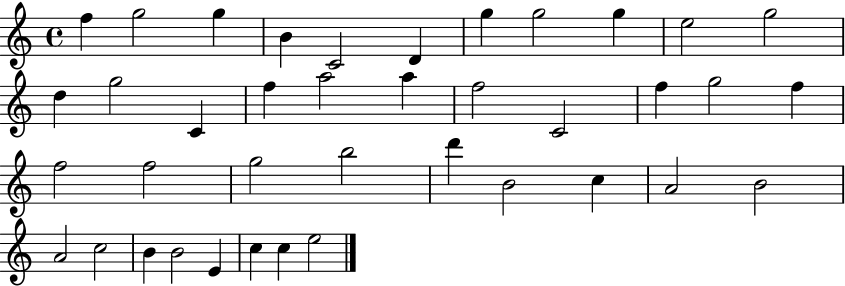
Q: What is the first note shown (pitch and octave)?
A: F5